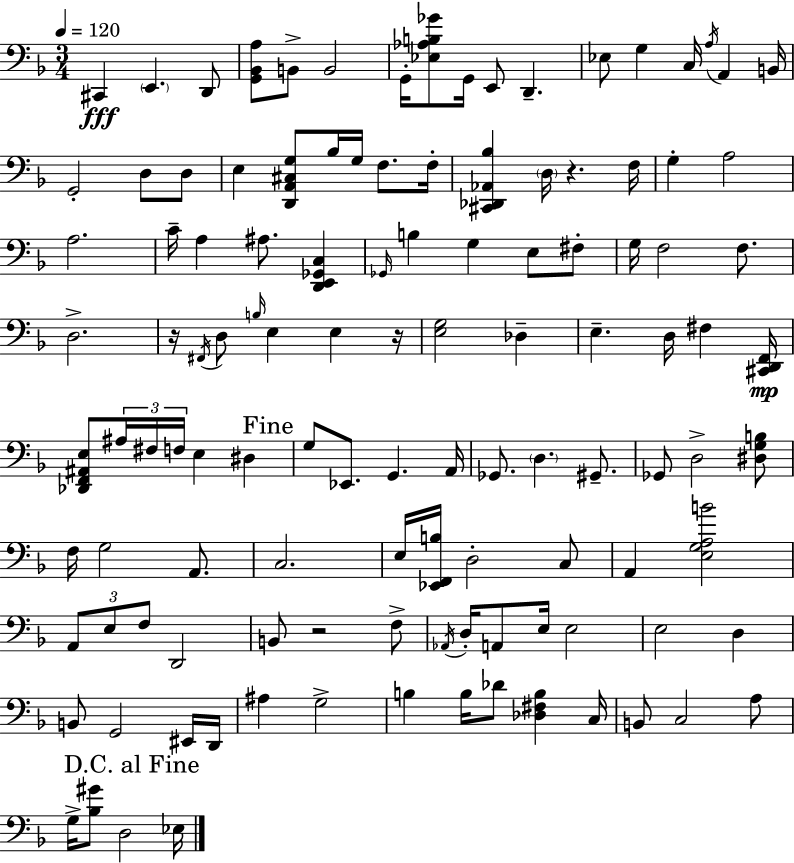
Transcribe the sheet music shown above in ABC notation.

X:1
T:
M:3/4
L:1/8
Q:1/4=120
K:Dm clef=bass
!fff!^C,,2 E,,3 D,, | [G,,B,,A,] !accent!=B,, =B,,4 | .G,,/2 [_E,_A,=B,_G] =G,,/2 =E,, !tenuto!D,,3 | _E, G,2 C,/2 {/A,/2} A,,2 =B,,/2 |
.G,,4 D, D, | E,2 [D,,A,,^C,G,] B,/2 G,/2 F,3/2 .F,/2 | [^C,,_D,,_A,,B,]2 =D,/2 z3 F,/2 | .G,2 A,4 |
A,6 | !tenuto!C/2 A,2 ^A,3/2 [D,,E,,_G,,C,]2 | {_G,,/2} =B,2 =G,2 E, .^F, | G,/2 F,4 F,3/2 |
!accent!D,6 | z/2 {/^F,,/2} D, {=B,/2} E,2 E,2 z/2 | [E,G,]4 !tenuto!_D,2 | !tenuto!E,3 D,/2 ^F,2 !mp![^C,,D,,=F,,]/2 |
[_D,,F,,^A,,E,] (3^A,/2 ^F,/2 =F,/2 E,2 ^D,2 "^Fine"| G, _E,,3/2 G,,3 A,,/2 | _G,,3/2 D,3 !tenuto!^G,,3/2 | _G,, !accent!D,4 [^D,=G,=B,] |
F,/2 G,4 A,,3/2 | C,6 | E,/2 [_E,,F,,=B,]/2 .D,4 C, | A,,2 [E,G,A,=B]4 |
(3A,, E, F, D,,4 | =B,, z4 !accent!F, | {/_A,,/2} .D,/2 =A,, E,/2 E,4 | E,4 D,2 |
=B,, G,,4 ^E,,/2 D,,/2 | ^A,2 !accent!G,4 | =B,2 =B,/2 _D [_D,^F,=B,]2 C,/2 | =B,, C,4 A, |
!accent!G,/2 [B,^G] D,4 _E,/2 "^D.C. al Fine"|]